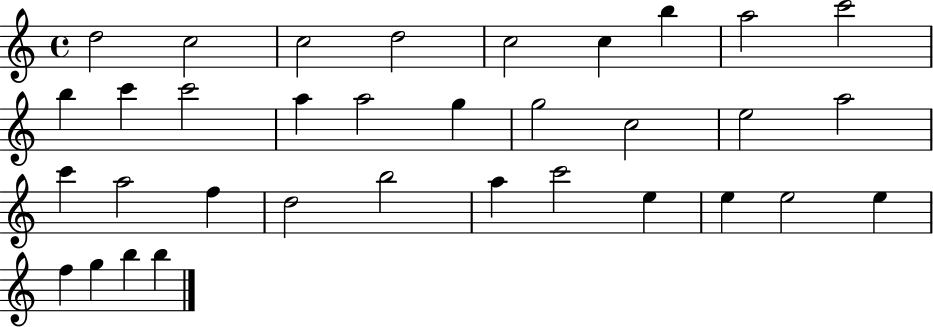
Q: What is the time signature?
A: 4/4